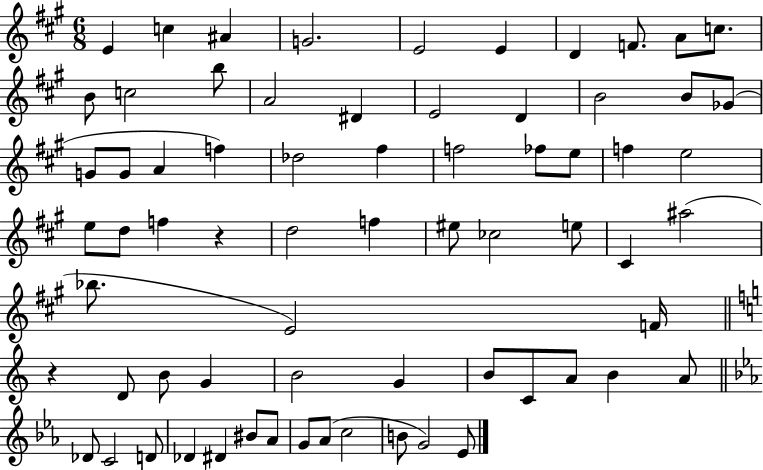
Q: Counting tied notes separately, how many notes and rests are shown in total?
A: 69